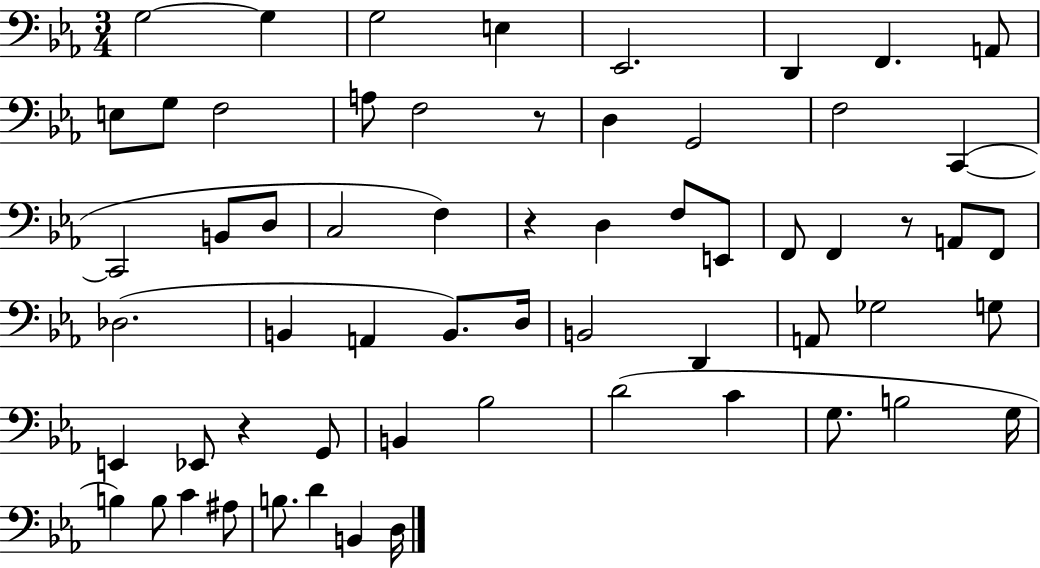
G3/h G3/q G3/h E3/q Eb2/h. D2/q F2/q. A2/e E3/e G3/e F3/h A3/e F3/h R/e D3/q G2/h F3/h C2/q C2/h B2/e D3/e C3/h F3/q R/q D3/q F3/e E2/e F2/e F2/q R/e A2/e F2/e Db3/h. B2/q A2/q B2/e. D3/s B2/h D2/q A2/e Gb3/h G3/e E2/q Eb2/e R/q G2/e B2/q Bb3/h D4/h C4/q G3/e. B3/h G3/s B3/q B3/e C4/q A#3/e B3/e. D4/q B2/q D3/s